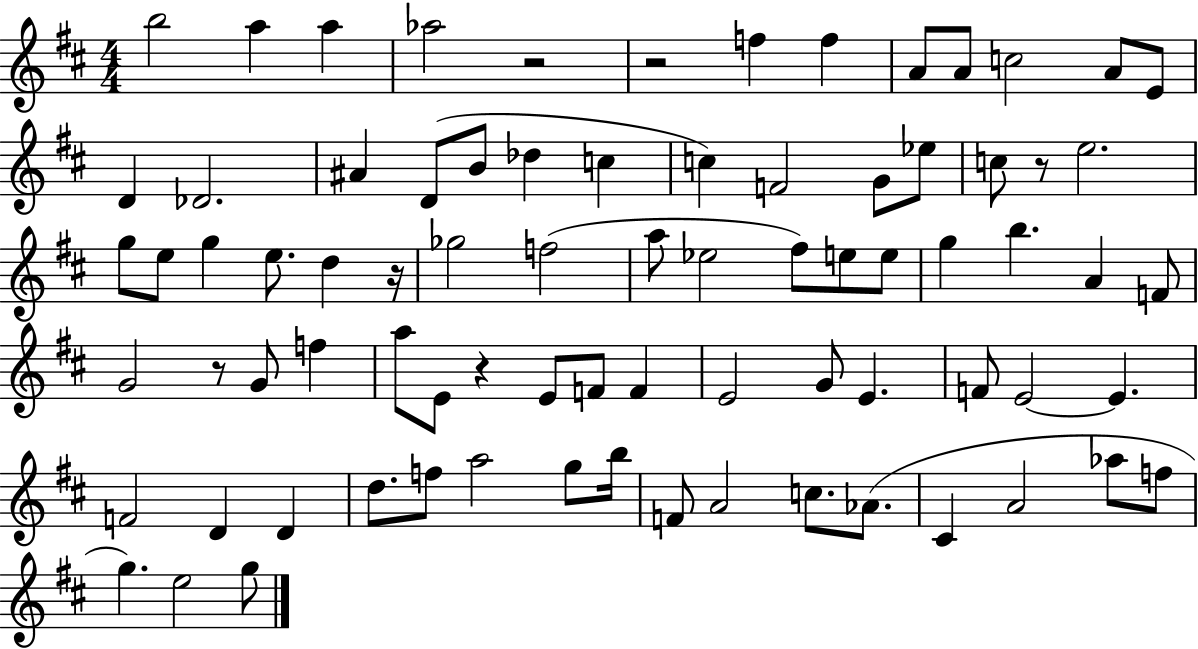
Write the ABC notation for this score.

X:1
T:
M:4/4
L:1/8
K:D
b4 a2 a2 | _a4 z4 | z4 =f2 =f2 | A A =c4 A E |
D2 _D6 | ^A2 (D B _d2 =c2 | =c2) =F4 G _e | =c z e6 |
g e g2 e3/2 d2 z/2 | _g4 (=f4 | a _e4 f) =e =e | g2 b3 A2 =F |
G4 z G =f2 | a E z2 E =F =F2 | E4 G E3 | =F E4- E3 |
=F4 D2 D2 | d3/2 =f a4 g b/2 | =F A4 =c3/2 (_A3/2 | C2 A4 _a =f |
g3) e4 g |]